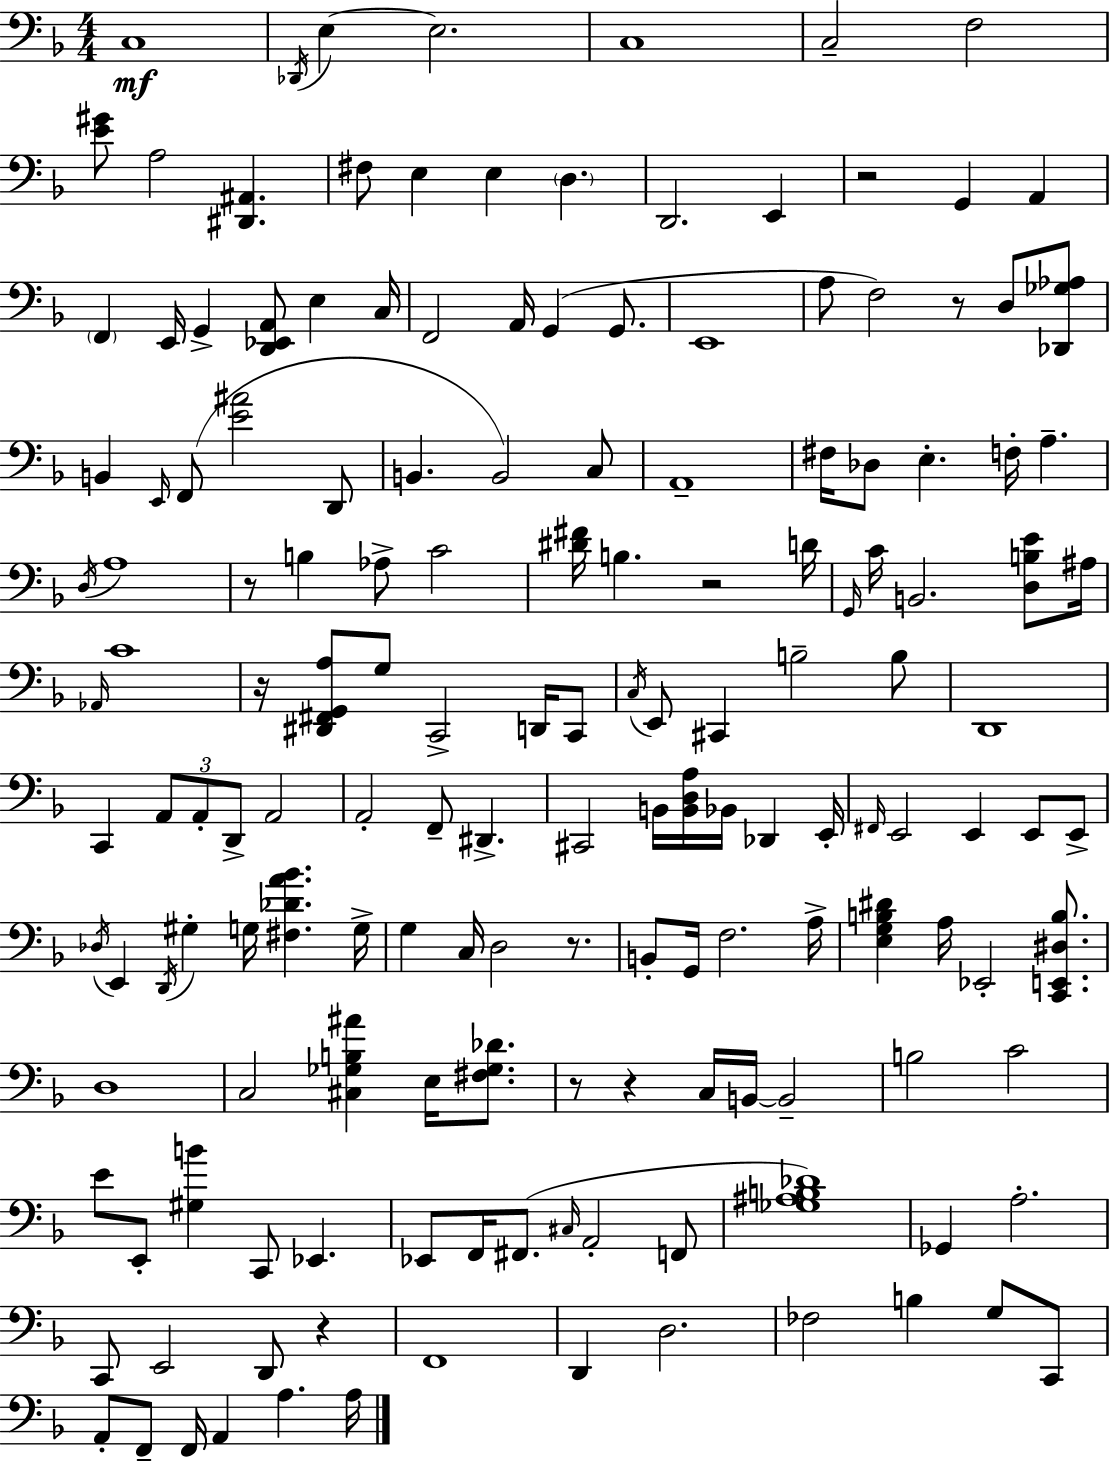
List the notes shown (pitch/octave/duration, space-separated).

C3/w {Db2/s} E3/q E3/h. C3/w C3/h F3/h [E4,G#4]/e A3/h [D#2,A#2]/q. F#3/e E3/q E3/q D3/q. D2/h. E2/q R/h G2/q A2/q F2/q E2/s G2/q [D2,Eb2,A2]/e E3/q C3/s F2/h A2/s G2/q G2/e. E2/w A3/e F3/h R/e D3/e [Db2,Gb3,Ab3]/e B2/q {E2/s} F2/e [E4,A#4]/h D2/e B2/q. B2/h C3/e A2/w F#3/s Db3/e E3/q. F3/s A3/q. {D3/s} A3/w R/e B3/q Ab3/e C4/h [D#4,F#4]/s B3/q. R/h D4/s {G2/s} C4/s B2/h. [D3,B3,E4]/e A#3/s {Ab2/s} C4/w R/s [D#2,F#2,G2,A3]/e G3/e C2/h D2/s C2/e {C3/s} E2/e C#2/q B3/h B3/e D2/w C2/q 3(A2/e A2/e D2/e) A2/h A2/h F2/e D#2/q. C#2/h B2/s [B2,D3,A3]/s Bb2/s Db2/q E2/s {F#2/s} E2/h E2/q E2/e E2/e {Db3/s} E2/q {D2/s} G#3/q G3/s [F#3,Db4,A4,Bb4]/q. G3/s G3/q C3/s D3/h R/e. B2/e G2/s F3/h. A3/s [E3,G3,B3,D#4]/q A3/s Eb2/h [C2,E2,D#3,B3]/e. D3/w C3/h [C#3,Gb3,B3,A#4]/q E3/s [F#3,Gb3,Db4]/e. R/e R/q C3/s B2/s B2/h B3/h C4/h E4/e E2/e [G#3,B4]/q C2/e Eb2/q. Eb2/e F2/s F#2/e. {C#3/s} A2/h F2/e [Gb3,A#3,B3,Db4]/w Gb2/q A3/h. C2/e E2/h D2/e R/q F2/w D2/q D3/h. Fb3/h B3/q G3/e C2/e A2/e F2/e F2/s A2/q A3/q. A3/s